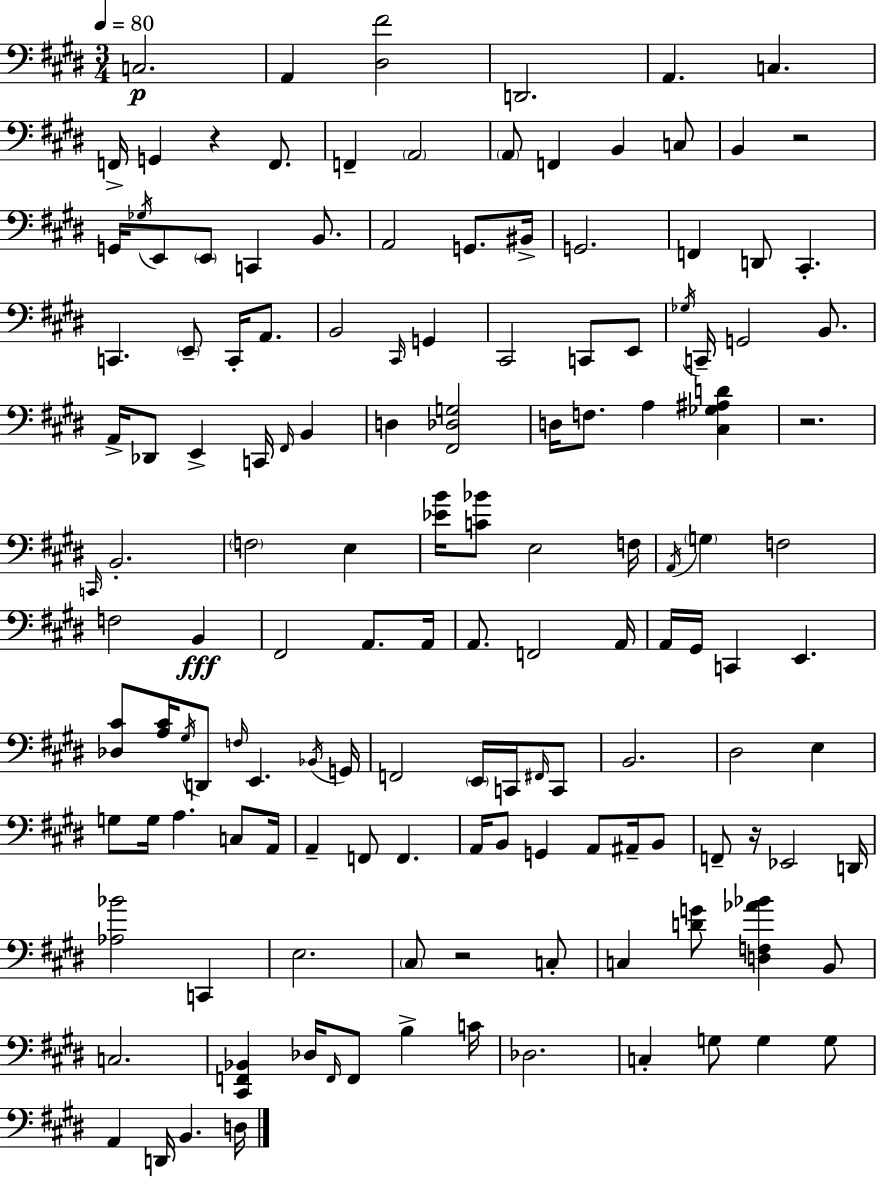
C3/h. A2/q [D#3,F#4]/h D2/h. A2/q. C3/q. F2/s G2/q R/q F2/e. F2/q A2/h A2/e F2/q B2/q C3/e B2/q R/h G2/s {Gb3/s} E2/e E2/e C2/q B2/e. A2/h G2/e. B#2/s G2/h. F2/q D2/e C#2/q. C2/q. E2/e C2/s A2/e. B2/h {C#2/s} G2/q C#2/h C2/e E2/e {Gb3/s} C2/s G2/h B2/e. A2/s Db2/e E2/q C2/s {F#2/s} B2/q D3/q [F#2,Db3,G3]/h D3/s F3/e. A3/q [C#3,Gb3,A#3,D4]/q R/h. {C2/s} B2/h. F3/h E3/q [Eb4,B4]/s [C4,Bb4]/e E3/h F3/s {A2/s} G3/q F3/h F3/h B2/q F#2/h A2/e. A2/s A2/e. F2/h A2/s A2/s G#2/s C2/q E2/q. [Db3,C#4]/e [A3,C#4]/s {G#3/s} D2/e {F3/s} E2/q. {Bb2/s} G2/s F2/h E2/s C2/s {F#2/s} C2/e B2/h. D#3/h E3/q G3/e G3/s A3/q. C3/e A2/s A2/q F2/e F2/q. A2/s B2/e G2/q A2/e A#2/s B2/e F2/e R/s Eb2/h D2/s [Ab3,Bb4]/h C2/q E3/h. C#3/e R/h C3/e C3/q [D4,G4]/e [D3,F3,Ab4,Bb4]/q B2/e C3/h. [C#2,F2,Bb2]/q Db3/s {F2/s} F2/e B3/q C4/s Db3/h. C3/q G3/e G3/q G3/e A2/q D2/s B2/q. D3/s